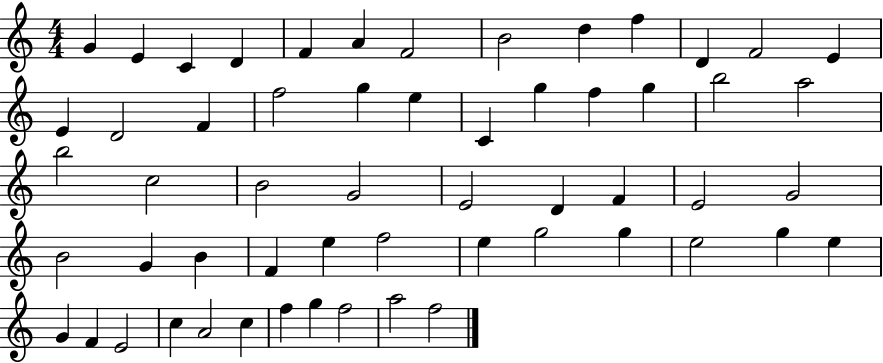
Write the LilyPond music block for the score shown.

{
  \clef treble
  \numericTimeSignature
  \time 4/4
  \key c \major
  g'4 e'4 c'4 d'4 | f'4 a'4 f'2 | b'2 d''4 f''4 | d'4 f'2 e'4 | \break e'4 d'2 f'4 | f''2 g''4 e''4 | c'4 g''4 f''4 g''4 | b''2 a''2 | \break b''2 c''2 | b'2 g'2 | e'2 d'4 f'4 | e'2 g'2 | \break b'2 g'4 b'4 | f'4 e''4 f''2 | e''4 g''2 g''4 | e''2 g''4 e''4 | \break g'4 f'4 e'2 | c''4 a'2 c''4 | f''4 g''4 f''2 | a''2 f''2 | \break \bar "|."
}